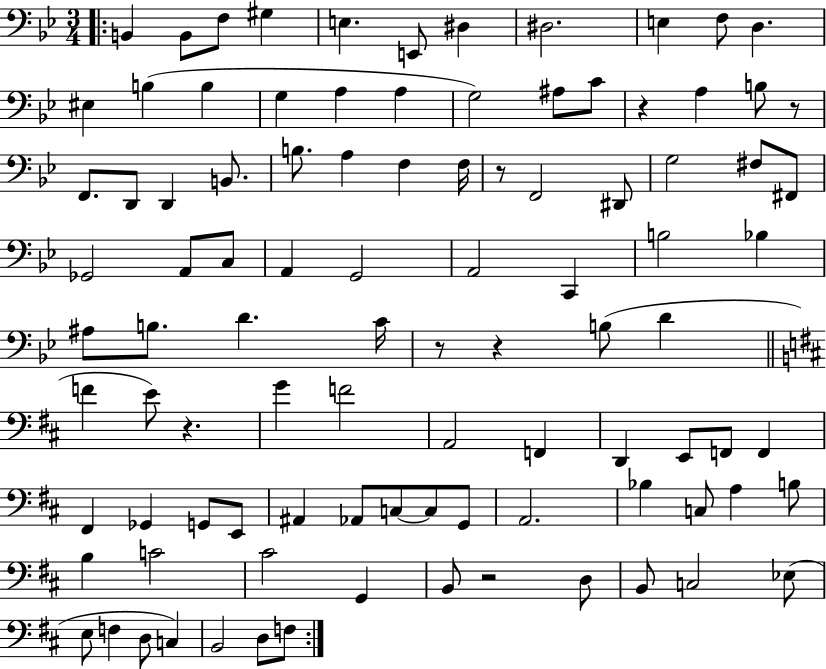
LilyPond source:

{
  \clef bass
  \numericTimeSignature
  \time 3/4
  \key bes \major
  \repeat volta 2 { \bar ".|:" b,4 b,8 f8 gis4 | e4. e,8 dis4 | dis2. | e4 f8 d4. | \break eis4 b4( b4 | g4 a4 a4 | g2) ais8 c'8 | r4 a4 b8 r8 | \break f,8. d,8 d,4 b,8. | b8. a4 f4 f16 | r8 f,2 dis,8 | g2 fis8 fis,8 | \break ges,2 a,8 c8 | a,4 g,2 | a,2 c,4 | b2 bes4 | \break ais8 b8. d'4. c'16 | r8 r4 b8( d'4 | \bar "||" \break \key d \major f'4 e'8) r4. | g'4 f'2 | a,2 f,4 | d,4 e,8 f,8 f,4 | \break fis,4 ges,4 g,8 e,8 | ais,4 aes,8 c8~ c8 g,8 | a,2. | bes4 c8 a4 b8 | \break b4 c'2 | cis'2 g,4 | b,8 r2 d8 | b,8 c2 ees8( | \break e8 f4 d8 c4) | b,2 d8 f8 | }
}